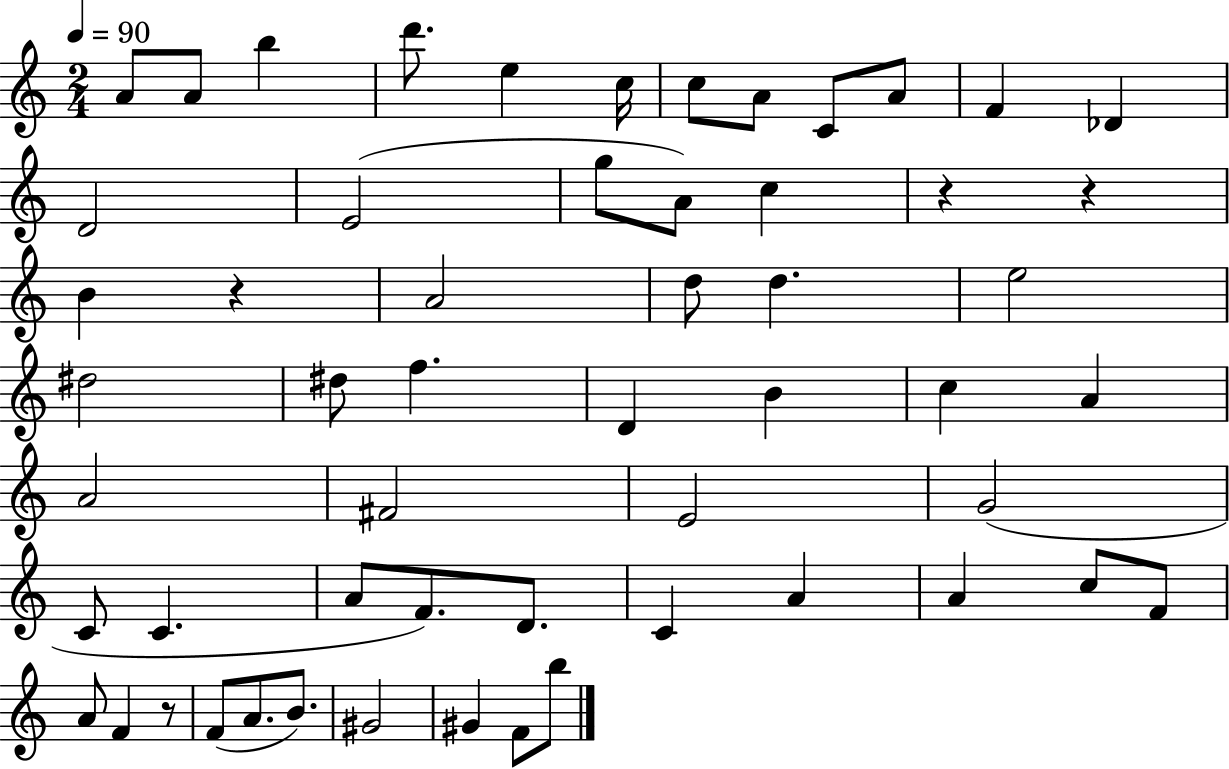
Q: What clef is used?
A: treble